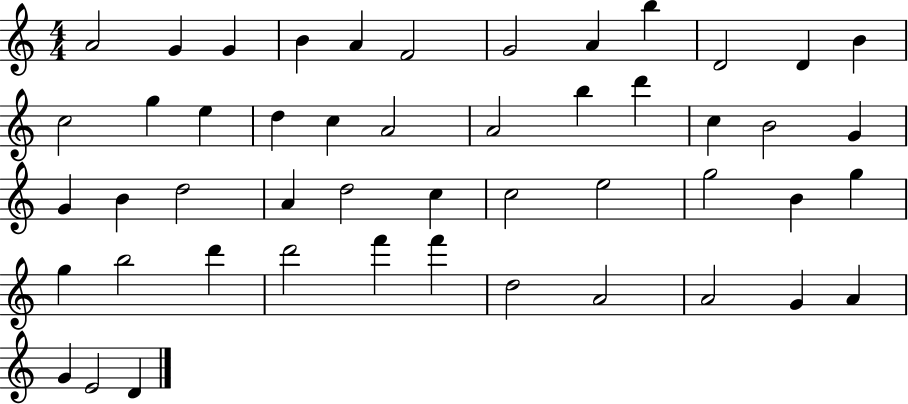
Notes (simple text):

A4/h G4/q G4/q B4/q A4/q F4/h G4/h A4/q B5/q D4/h D4/q B4/q C5/h G5/q E5/q D5/q C5/q A4/h A4/h B5/q D6/q C5/q B4/h G4/q G4/q B4/q D5/h A4/q D5/h C5/q C5/h E5/h G5/h B4/q G5/q G5/q B5/h D6/q D6/h F6/q F6/q D5/h A4/h A4/h G4/q A4/q G4/q E4/h D4/q